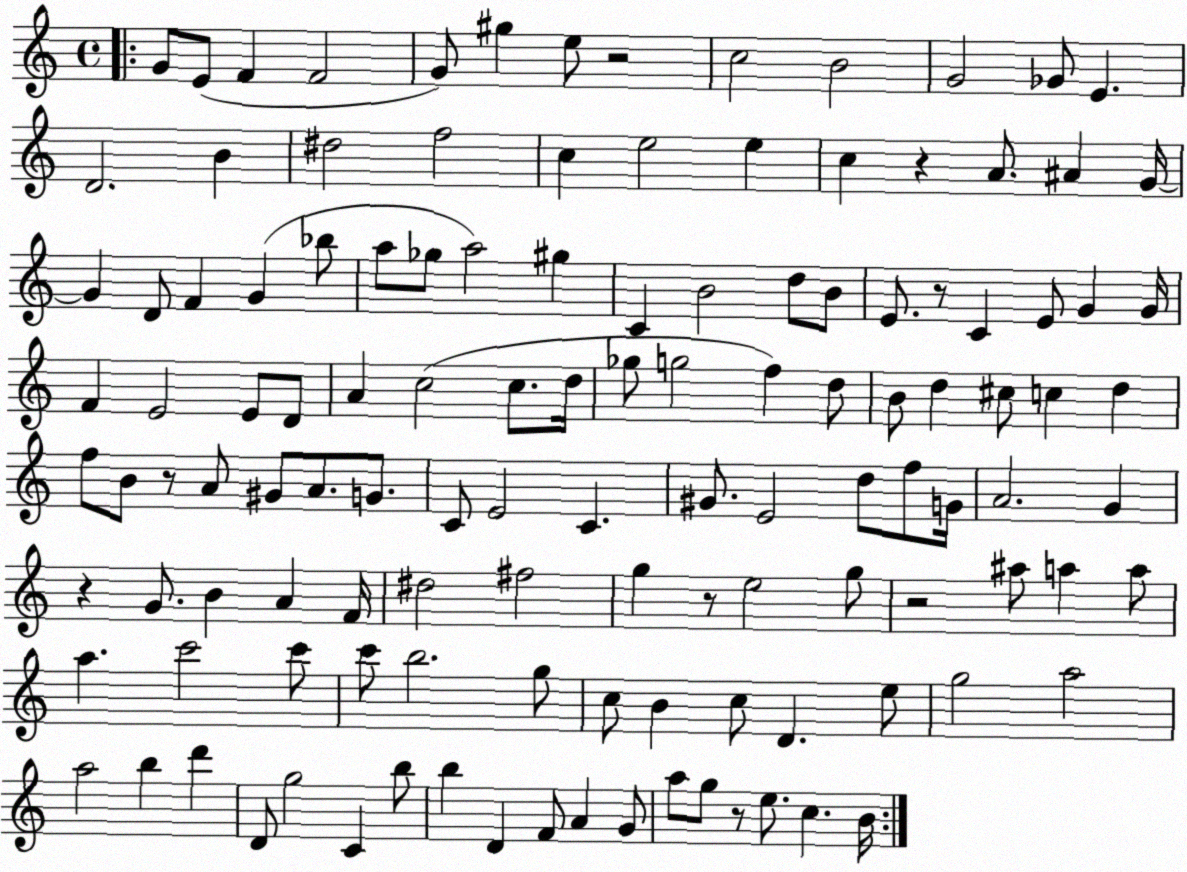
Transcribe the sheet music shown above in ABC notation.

X:1
T:
M:C
L:1/8
K:C
|: G (E F2 F4 | G) ^g2 e z4 | c4 B4 | G4 _G E3 |
D6 B2 | ^d4 f4 | c2 e4 e2 | c2 z2 A3/2 ^A2 G/2- |
G2 D F2 (G2 _b | a _g a4) ^g2 | C2 B4 d B | E3/2 z C2 E G2 G/2 |
F2 E4 E D | A2 (c4 c3/2 d/2 | _g =g4 f2) d | B d2 ^c =c2 d2 |
f B z A ^G A3/2 =G3/2 | C E4 C3 | ^G3/2 E4 d f =G/2 | A6 G2 |
z2 G3/2 B2 A2 F/2 | ^d4 ^f4 | g2 z e4 g | z4 ^a =a2 =a |
a3 c'4 c' | c' b6 g | c B2 c D3 e | g4 a4 |
a4 b2 d'2 | D g4 C2 b | b2 D2 F A2 G | a g z e3/2 c3 B/2 :|